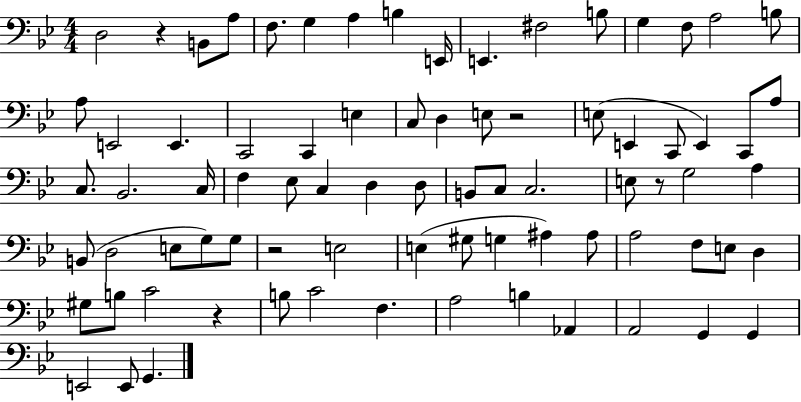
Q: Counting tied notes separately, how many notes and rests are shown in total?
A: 79